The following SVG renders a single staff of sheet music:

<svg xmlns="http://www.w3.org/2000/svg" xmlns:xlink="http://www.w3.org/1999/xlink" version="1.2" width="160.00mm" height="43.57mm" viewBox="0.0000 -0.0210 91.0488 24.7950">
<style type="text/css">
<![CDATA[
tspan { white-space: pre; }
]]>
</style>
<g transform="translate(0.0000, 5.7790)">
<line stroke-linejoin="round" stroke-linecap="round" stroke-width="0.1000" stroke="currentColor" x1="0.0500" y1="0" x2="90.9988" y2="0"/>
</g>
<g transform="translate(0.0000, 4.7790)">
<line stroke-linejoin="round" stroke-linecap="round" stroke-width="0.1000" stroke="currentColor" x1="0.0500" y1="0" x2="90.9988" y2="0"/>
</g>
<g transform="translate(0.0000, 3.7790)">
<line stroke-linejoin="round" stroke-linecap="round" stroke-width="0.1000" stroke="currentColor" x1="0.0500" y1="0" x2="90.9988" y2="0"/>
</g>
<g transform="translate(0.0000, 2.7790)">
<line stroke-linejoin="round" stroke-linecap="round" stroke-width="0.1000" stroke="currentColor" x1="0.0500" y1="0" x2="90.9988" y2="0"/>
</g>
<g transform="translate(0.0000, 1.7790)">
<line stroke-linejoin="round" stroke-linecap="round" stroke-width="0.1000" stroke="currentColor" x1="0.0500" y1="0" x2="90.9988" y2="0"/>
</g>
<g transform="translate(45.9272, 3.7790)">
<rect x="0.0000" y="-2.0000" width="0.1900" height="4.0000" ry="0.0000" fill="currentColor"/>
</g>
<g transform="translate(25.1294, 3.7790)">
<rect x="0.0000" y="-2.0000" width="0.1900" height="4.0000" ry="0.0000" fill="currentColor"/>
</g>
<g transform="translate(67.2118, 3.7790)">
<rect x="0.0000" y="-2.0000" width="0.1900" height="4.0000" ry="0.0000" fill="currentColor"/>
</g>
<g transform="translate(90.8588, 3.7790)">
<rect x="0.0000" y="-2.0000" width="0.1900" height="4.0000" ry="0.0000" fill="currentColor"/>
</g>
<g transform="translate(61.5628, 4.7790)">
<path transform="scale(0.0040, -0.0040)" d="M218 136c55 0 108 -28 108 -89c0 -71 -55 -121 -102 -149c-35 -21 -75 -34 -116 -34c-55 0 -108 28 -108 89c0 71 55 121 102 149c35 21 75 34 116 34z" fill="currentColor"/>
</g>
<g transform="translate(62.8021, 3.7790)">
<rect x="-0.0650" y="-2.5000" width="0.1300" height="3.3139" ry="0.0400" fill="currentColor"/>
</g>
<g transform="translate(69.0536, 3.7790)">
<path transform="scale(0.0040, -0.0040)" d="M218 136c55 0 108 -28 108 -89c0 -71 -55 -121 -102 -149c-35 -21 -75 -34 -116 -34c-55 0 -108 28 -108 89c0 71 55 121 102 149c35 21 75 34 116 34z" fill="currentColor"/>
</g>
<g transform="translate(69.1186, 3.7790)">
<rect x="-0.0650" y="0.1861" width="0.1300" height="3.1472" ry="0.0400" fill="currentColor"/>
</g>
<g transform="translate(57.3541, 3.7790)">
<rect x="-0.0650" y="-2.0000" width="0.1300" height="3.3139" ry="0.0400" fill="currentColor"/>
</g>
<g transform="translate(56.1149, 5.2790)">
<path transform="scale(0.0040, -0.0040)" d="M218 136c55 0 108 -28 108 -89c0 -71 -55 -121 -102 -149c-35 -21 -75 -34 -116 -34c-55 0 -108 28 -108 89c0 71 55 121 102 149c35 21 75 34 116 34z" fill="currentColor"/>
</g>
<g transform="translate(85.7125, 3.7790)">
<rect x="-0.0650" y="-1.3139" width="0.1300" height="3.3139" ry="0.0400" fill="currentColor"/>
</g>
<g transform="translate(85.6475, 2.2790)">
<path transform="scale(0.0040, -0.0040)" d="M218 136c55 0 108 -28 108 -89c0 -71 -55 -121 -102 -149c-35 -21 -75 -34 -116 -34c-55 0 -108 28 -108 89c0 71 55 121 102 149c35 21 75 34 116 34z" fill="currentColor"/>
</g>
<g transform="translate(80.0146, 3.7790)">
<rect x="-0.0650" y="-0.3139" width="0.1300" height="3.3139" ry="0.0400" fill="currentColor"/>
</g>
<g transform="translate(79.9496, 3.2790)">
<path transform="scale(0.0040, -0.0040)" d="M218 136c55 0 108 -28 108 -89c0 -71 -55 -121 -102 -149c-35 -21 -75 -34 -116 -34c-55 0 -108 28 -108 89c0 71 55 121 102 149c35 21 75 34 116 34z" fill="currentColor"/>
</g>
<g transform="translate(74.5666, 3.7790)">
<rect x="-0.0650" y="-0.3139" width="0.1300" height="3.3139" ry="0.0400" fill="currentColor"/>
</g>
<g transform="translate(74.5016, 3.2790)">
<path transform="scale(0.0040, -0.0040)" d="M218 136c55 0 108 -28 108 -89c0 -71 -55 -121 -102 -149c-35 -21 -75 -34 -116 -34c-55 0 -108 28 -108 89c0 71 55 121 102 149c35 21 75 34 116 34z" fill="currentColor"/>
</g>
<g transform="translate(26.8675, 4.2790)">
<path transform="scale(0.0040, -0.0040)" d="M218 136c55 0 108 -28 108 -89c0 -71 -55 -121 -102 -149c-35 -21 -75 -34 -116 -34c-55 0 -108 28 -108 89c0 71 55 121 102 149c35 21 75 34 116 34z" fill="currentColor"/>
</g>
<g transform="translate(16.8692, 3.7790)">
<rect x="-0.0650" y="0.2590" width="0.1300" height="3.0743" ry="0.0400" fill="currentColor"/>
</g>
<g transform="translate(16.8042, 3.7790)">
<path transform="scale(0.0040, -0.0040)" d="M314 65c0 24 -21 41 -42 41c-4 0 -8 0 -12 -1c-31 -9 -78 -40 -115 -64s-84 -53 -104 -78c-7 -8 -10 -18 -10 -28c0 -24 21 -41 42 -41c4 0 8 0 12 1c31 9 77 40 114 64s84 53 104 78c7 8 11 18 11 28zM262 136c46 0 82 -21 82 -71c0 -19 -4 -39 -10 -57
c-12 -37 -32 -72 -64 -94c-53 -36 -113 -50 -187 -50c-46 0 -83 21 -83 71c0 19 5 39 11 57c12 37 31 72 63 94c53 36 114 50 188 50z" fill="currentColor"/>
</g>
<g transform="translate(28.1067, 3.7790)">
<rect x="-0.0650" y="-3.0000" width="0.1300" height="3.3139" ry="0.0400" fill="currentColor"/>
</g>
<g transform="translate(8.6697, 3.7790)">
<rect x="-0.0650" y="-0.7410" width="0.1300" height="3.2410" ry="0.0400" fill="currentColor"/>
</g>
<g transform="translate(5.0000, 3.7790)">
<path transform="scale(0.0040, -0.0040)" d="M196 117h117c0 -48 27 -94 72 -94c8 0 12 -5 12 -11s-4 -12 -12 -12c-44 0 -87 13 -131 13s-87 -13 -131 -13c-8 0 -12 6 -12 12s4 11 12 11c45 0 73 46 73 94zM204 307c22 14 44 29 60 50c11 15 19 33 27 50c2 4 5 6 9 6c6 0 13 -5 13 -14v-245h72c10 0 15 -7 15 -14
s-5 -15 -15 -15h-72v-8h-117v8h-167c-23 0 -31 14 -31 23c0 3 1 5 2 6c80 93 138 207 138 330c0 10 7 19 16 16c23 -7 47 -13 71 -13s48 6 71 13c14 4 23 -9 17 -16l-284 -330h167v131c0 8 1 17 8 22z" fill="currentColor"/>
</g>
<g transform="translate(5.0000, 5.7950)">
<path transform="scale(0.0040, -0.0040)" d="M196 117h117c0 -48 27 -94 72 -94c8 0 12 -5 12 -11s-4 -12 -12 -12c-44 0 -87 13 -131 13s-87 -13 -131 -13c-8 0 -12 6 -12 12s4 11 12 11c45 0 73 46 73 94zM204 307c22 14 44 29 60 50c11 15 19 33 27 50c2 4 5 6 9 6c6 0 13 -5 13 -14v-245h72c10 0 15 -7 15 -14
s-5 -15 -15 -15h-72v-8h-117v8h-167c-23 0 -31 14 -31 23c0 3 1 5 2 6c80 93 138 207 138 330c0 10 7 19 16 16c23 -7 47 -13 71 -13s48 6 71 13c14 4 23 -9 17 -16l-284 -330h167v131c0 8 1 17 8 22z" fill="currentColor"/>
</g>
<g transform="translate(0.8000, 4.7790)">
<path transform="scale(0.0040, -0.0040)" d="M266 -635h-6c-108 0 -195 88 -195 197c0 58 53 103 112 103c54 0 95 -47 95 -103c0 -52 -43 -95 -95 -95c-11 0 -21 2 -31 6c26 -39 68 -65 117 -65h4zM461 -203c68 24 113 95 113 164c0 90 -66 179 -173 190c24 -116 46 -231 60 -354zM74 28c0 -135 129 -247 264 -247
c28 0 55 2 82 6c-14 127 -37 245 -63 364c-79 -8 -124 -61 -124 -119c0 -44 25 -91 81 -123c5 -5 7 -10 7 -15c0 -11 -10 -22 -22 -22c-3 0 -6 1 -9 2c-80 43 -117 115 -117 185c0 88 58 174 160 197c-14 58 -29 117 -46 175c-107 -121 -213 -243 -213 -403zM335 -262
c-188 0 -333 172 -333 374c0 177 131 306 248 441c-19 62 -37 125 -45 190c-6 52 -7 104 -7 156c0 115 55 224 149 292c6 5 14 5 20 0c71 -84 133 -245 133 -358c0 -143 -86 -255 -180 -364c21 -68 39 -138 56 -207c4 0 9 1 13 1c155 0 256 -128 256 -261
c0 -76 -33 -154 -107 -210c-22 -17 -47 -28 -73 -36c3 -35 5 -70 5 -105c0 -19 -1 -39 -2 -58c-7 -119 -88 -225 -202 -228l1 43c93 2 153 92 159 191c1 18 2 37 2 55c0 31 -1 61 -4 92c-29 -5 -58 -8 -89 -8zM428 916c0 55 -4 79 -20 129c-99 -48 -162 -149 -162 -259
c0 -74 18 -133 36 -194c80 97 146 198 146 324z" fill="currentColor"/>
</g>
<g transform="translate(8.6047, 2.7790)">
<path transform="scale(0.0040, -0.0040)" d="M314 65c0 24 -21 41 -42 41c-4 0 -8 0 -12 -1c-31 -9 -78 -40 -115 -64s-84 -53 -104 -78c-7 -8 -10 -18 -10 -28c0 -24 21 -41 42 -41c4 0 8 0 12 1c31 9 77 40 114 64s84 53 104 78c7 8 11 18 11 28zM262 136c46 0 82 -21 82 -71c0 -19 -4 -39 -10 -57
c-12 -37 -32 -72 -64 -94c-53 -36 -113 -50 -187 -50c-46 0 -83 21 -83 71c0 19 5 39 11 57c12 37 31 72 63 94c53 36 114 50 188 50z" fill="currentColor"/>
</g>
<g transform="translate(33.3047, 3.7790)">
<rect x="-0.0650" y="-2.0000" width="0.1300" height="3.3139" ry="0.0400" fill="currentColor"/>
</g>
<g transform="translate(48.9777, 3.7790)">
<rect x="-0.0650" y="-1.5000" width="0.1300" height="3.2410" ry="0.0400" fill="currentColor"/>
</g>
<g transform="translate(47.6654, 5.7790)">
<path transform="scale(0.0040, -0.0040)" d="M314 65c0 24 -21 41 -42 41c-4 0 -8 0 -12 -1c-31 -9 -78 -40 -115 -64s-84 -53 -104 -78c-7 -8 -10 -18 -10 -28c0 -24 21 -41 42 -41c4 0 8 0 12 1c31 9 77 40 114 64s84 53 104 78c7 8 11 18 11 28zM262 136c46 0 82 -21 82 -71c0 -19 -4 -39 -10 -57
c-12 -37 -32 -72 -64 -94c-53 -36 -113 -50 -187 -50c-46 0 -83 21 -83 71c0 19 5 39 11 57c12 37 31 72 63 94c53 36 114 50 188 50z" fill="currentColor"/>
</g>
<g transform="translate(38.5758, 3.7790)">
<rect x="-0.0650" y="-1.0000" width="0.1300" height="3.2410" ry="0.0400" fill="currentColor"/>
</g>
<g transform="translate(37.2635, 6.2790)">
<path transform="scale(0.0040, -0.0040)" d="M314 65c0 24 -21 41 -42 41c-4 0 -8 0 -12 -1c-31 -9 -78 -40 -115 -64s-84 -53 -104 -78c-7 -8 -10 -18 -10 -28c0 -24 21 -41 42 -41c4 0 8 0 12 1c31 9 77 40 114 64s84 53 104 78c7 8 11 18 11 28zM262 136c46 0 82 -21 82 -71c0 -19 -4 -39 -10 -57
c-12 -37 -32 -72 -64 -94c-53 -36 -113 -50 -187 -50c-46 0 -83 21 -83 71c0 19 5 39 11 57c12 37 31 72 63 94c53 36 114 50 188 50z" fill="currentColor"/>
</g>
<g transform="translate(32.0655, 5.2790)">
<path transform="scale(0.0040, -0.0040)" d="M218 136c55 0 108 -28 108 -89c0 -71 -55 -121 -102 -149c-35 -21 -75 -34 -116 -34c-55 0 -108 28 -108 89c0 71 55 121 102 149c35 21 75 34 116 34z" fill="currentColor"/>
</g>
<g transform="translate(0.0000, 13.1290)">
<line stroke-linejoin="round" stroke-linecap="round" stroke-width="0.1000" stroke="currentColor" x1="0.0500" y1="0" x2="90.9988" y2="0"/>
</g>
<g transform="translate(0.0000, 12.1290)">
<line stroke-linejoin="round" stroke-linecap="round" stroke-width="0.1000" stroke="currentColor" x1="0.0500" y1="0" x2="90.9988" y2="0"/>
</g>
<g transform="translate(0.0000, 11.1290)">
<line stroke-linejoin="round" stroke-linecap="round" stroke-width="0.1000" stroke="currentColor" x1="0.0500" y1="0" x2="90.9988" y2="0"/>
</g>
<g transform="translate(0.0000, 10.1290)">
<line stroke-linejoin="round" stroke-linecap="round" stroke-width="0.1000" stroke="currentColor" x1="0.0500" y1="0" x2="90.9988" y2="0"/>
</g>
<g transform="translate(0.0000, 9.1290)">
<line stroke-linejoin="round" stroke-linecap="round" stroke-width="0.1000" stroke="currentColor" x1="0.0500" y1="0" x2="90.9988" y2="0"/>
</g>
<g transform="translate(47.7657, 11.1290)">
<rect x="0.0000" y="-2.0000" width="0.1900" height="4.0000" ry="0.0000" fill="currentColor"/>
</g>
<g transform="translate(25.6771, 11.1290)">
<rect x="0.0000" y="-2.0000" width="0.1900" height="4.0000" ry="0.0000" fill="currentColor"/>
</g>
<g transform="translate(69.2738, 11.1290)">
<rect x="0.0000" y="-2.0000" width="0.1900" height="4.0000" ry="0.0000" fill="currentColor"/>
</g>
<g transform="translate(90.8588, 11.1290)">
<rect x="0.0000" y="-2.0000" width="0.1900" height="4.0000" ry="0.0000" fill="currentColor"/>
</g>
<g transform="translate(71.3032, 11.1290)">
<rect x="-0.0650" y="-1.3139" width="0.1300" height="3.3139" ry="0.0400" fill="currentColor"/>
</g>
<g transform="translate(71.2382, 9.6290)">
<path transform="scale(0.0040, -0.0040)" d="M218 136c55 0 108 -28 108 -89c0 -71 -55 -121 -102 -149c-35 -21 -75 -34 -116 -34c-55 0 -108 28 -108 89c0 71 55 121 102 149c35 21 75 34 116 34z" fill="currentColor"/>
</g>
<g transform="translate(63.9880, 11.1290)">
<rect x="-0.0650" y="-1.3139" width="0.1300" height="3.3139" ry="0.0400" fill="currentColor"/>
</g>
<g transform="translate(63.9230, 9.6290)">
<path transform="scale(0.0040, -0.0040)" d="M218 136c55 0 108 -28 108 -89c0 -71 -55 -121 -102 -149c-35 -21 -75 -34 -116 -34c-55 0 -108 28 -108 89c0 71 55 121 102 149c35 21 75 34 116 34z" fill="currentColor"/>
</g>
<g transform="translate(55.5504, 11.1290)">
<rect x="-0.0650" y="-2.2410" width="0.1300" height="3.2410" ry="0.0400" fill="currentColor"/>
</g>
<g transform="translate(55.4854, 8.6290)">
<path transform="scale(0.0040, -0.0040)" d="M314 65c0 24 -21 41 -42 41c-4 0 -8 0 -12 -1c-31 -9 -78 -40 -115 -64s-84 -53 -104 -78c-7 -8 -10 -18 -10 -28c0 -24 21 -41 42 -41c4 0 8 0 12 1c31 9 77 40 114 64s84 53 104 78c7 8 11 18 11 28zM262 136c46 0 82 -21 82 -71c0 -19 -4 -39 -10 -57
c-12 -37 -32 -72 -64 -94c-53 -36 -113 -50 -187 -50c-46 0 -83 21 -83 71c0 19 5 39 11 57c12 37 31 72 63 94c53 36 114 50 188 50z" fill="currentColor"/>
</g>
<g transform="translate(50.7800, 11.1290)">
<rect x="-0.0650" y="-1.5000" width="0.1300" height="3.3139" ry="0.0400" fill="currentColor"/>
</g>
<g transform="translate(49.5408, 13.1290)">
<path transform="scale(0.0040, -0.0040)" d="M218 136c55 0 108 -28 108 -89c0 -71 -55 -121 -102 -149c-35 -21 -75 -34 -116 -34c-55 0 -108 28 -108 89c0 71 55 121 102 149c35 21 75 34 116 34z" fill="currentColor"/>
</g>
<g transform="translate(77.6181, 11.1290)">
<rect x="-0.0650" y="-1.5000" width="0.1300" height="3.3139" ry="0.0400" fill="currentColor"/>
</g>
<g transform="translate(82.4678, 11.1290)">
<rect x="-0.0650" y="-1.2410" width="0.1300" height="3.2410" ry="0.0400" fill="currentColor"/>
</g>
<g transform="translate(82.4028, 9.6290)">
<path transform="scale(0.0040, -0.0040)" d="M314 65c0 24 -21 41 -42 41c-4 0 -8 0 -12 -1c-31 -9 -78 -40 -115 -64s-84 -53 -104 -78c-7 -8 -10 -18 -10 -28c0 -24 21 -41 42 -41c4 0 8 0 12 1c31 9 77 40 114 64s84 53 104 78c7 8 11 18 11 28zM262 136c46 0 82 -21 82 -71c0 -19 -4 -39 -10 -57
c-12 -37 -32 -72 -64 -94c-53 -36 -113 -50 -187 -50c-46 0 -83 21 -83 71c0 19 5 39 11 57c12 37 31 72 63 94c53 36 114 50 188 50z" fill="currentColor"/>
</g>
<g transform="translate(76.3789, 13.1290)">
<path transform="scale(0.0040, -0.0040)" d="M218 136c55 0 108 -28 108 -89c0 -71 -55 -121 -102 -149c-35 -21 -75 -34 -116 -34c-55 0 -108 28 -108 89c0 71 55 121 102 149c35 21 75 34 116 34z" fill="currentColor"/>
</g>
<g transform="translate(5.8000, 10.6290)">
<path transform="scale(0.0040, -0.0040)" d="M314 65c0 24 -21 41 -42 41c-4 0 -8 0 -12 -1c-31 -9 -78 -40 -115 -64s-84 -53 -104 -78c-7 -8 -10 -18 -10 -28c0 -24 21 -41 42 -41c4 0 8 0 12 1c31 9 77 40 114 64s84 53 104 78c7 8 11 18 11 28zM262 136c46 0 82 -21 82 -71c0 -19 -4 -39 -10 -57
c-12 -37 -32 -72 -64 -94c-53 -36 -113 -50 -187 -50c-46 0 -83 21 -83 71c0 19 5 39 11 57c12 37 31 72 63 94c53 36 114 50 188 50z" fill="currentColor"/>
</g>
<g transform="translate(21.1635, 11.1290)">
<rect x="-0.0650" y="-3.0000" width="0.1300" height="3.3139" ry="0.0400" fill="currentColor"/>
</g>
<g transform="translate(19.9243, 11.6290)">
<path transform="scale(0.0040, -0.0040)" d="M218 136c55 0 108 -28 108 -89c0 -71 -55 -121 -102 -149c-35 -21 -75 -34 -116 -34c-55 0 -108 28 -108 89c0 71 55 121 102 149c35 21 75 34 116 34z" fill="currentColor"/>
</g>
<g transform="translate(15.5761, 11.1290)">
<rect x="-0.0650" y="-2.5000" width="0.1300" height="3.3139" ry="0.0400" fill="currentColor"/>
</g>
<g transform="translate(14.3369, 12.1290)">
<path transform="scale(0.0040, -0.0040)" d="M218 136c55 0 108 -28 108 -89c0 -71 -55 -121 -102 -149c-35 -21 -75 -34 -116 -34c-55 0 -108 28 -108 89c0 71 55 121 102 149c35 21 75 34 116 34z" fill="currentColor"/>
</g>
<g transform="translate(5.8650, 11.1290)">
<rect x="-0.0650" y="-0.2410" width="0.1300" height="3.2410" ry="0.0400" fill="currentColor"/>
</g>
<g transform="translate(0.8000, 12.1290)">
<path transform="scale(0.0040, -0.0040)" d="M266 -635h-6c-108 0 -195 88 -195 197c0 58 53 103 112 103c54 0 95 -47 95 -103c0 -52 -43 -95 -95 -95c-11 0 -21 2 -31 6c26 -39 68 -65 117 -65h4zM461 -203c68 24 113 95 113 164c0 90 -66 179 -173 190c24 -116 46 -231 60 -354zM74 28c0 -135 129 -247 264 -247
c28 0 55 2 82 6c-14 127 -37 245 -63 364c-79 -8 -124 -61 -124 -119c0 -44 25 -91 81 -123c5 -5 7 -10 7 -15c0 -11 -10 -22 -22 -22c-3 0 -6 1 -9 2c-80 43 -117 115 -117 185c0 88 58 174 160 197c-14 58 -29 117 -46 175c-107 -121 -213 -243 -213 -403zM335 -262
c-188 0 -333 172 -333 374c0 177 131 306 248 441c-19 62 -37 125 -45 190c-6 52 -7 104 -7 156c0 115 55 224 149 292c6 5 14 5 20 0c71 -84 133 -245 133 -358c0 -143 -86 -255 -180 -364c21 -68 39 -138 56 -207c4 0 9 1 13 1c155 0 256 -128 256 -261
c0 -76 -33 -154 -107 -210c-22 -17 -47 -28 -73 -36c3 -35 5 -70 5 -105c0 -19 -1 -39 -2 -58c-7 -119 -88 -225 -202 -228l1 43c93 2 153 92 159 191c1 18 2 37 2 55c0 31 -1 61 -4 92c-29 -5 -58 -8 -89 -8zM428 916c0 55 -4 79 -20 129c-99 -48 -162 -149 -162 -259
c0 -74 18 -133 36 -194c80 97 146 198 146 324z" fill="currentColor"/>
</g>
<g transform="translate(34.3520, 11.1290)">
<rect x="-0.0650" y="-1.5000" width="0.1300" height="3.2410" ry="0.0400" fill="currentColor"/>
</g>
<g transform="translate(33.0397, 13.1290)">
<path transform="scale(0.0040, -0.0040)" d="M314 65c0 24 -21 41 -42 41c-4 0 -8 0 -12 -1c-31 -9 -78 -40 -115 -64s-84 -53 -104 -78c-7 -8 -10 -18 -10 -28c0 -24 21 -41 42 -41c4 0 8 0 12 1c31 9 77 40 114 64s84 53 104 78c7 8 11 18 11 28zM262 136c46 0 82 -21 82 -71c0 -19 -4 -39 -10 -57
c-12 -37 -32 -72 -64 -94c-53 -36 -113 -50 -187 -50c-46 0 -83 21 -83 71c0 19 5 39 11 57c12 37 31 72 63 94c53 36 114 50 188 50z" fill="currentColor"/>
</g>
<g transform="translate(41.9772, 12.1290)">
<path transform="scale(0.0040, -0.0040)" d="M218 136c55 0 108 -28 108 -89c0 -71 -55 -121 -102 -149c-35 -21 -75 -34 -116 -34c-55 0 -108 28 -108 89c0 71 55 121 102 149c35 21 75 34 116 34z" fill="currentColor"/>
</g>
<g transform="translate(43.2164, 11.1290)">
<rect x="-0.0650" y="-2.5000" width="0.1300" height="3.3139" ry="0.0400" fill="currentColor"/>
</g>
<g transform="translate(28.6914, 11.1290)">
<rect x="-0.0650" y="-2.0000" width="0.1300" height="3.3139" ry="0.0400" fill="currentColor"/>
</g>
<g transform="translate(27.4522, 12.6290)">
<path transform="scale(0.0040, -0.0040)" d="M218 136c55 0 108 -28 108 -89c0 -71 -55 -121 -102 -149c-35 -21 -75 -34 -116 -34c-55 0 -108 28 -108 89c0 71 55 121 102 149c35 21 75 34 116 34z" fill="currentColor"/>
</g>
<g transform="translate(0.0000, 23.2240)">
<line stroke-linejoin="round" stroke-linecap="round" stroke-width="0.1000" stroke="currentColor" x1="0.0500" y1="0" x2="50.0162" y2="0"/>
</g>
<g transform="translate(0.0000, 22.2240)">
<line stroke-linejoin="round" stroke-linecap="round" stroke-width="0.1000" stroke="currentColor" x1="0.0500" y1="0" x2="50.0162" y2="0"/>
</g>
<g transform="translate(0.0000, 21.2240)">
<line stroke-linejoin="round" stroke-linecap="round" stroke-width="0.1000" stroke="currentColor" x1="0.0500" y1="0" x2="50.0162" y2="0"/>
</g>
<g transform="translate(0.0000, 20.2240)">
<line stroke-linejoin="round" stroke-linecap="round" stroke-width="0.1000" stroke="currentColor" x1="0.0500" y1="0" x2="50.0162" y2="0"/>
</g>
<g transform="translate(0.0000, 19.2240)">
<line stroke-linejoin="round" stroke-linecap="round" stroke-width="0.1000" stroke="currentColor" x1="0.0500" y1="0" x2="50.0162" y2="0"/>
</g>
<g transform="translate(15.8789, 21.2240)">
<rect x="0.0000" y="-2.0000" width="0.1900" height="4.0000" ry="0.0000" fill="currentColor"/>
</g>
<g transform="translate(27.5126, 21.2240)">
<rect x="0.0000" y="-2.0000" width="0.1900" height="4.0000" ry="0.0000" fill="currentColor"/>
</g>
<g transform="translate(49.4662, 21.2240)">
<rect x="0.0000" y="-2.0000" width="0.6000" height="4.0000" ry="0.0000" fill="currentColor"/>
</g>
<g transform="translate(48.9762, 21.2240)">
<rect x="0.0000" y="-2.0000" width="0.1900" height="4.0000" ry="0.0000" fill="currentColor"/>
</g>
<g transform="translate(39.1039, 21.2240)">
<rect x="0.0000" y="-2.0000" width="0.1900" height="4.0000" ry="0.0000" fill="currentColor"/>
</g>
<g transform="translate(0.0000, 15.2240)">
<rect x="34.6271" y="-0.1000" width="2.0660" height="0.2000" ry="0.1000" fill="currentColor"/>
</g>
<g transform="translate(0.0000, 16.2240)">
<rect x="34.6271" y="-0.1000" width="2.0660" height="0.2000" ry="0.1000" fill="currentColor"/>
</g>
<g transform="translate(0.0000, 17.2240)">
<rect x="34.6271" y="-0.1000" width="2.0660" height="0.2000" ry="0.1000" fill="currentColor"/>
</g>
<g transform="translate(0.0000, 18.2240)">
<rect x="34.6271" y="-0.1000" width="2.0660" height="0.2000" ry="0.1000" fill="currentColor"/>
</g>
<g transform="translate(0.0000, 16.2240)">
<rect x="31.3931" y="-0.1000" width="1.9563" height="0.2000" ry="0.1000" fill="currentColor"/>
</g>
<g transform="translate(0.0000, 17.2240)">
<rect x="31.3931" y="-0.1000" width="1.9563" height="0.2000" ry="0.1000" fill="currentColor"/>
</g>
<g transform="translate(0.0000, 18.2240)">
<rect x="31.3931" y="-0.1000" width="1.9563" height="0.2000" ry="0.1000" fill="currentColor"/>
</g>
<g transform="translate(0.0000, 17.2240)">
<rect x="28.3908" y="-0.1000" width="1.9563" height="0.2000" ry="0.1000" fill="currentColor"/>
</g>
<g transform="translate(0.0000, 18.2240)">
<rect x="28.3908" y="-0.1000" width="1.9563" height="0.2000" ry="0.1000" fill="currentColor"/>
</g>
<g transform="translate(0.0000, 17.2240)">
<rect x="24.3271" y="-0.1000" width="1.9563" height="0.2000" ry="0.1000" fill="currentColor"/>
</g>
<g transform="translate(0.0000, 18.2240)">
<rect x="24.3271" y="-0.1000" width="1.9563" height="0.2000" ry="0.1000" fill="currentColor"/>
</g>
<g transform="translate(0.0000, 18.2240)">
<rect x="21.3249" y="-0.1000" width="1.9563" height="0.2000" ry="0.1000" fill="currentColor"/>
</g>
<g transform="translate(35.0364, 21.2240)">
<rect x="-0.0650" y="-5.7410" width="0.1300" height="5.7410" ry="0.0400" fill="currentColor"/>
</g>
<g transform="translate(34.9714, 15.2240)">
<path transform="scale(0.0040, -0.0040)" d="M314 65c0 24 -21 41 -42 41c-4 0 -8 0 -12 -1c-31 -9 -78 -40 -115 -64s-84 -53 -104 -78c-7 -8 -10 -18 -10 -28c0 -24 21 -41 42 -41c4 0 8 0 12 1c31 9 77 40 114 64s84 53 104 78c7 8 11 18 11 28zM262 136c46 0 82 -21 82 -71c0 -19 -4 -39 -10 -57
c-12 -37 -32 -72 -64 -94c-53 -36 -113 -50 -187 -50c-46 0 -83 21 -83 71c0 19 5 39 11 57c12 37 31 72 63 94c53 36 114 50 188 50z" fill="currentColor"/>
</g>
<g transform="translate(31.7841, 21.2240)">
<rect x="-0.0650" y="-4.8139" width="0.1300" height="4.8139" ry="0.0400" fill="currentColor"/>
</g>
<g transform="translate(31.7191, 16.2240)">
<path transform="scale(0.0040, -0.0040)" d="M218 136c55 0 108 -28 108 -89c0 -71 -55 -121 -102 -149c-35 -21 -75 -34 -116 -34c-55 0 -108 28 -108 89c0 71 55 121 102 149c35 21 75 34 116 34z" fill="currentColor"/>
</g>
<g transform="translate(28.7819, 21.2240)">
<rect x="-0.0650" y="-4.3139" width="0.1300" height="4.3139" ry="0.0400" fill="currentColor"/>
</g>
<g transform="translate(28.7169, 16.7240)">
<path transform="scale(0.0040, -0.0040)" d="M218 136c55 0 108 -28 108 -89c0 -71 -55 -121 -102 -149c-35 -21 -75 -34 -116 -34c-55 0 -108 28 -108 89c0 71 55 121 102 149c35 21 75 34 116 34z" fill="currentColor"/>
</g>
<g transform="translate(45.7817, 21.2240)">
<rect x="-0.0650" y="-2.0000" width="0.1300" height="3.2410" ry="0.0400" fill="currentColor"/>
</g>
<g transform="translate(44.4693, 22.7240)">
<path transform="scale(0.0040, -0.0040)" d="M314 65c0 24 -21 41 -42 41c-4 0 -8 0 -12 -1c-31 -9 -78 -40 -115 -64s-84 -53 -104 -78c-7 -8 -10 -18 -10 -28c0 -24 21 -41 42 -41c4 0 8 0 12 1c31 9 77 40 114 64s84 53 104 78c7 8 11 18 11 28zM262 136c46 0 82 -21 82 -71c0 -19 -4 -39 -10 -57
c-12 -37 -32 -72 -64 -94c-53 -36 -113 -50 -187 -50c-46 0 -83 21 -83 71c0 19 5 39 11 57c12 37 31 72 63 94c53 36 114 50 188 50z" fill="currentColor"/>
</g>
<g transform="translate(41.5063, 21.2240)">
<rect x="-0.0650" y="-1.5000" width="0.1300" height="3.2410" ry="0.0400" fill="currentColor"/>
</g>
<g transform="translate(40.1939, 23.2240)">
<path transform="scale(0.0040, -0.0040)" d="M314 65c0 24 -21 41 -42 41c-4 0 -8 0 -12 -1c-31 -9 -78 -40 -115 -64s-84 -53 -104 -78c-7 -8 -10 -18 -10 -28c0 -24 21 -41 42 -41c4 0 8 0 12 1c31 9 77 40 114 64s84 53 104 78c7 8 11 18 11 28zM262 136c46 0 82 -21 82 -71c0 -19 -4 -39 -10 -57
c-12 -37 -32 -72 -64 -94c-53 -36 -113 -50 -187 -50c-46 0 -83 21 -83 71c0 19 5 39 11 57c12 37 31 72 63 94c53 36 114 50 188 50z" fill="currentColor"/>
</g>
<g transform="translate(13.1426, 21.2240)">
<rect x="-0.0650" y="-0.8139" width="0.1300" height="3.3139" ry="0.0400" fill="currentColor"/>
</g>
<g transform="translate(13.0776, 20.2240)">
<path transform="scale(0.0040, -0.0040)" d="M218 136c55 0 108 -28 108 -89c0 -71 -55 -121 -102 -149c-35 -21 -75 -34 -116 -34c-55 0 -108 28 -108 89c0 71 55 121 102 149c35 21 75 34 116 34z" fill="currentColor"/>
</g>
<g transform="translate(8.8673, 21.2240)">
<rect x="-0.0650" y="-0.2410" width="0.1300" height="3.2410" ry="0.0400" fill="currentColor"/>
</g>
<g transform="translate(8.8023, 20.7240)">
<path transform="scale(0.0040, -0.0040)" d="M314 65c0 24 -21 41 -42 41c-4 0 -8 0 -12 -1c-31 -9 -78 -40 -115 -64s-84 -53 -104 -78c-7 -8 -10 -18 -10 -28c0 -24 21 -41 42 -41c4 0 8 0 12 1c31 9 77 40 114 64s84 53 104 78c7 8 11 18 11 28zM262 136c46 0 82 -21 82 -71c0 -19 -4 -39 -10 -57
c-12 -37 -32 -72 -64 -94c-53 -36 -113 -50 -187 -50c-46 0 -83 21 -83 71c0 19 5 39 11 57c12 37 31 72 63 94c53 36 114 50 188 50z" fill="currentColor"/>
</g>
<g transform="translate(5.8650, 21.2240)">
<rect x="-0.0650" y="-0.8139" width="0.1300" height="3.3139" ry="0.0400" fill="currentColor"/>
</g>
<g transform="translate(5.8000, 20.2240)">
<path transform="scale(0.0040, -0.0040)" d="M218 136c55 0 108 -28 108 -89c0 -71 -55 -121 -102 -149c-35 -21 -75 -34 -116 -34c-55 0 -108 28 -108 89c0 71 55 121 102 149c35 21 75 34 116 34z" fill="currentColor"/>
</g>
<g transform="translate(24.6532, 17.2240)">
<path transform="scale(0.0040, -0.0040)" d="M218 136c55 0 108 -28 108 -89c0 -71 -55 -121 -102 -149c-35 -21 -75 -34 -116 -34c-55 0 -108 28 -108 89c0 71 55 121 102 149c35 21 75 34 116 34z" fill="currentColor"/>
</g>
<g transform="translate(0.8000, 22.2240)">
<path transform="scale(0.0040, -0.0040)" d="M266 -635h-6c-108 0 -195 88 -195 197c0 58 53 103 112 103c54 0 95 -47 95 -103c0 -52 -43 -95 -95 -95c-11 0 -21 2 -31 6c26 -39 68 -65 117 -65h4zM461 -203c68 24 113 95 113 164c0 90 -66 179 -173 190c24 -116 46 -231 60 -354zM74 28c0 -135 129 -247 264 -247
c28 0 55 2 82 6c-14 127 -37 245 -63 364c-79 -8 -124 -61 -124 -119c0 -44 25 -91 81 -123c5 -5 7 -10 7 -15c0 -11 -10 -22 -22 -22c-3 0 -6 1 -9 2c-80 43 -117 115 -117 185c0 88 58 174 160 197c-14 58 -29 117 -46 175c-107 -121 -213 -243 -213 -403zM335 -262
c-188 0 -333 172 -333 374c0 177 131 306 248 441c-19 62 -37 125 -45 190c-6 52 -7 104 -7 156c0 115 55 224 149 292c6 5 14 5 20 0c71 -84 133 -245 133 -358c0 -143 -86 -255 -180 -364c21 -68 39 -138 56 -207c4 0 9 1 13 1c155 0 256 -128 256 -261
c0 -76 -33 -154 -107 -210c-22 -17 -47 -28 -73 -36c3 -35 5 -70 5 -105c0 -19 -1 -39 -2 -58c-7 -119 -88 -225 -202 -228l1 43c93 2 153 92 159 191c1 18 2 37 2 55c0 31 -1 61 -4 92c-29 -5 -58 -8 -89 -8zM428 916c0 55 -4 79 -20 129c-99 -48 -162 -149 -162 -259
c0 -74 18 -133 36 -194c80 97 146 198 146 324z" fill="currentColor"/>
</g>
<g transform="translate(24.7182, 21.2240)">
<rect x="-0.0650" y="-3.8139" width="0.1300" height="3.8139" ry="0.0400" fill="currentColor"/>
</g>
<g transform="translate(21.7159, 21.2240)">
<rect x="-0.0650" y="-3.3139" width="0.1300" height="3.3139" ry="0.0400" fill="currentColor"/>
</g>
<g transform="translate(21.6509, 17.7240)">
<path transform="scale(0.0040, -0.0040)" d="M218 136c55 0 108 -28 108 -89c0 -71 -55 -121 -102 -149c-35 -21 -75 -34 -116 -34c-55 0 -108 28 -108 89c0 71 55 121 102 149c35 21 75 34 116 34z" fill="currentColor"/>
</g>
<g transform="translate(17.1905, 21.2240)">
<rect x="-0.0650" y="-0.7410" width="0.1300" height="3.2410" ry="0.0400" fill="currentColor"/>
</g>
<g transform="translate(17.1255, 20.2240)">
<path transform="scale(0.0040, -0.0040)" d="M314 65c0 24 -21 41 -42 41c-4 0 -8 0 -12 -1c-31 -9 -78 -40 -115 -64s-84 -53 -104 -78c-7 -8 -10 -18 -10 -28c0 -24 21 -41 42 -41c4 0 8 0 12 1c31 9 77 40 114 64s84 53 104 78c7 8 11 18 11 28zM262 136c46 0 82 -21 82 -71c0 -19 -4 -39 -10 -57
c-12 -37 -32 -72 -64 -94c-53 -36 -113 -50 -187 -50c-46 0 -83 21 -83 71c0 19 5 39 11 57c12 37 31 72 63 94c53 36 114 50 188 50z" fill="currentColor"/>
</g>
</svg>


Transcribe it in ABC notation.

X:1
T:
M:4/4
L:1/8
K:C
d4 B4 | A2 F2 D4 | E4 F2 G2 | B2 c2 c2 e2 |
c4 G2 A2 | F2 E4 G2 | E2 g4 e2 | e2 E2 e4 |
d2 c4 d2 | d4 b2 c'2 | d'2 e'2 g'4 | E4 F4 |]